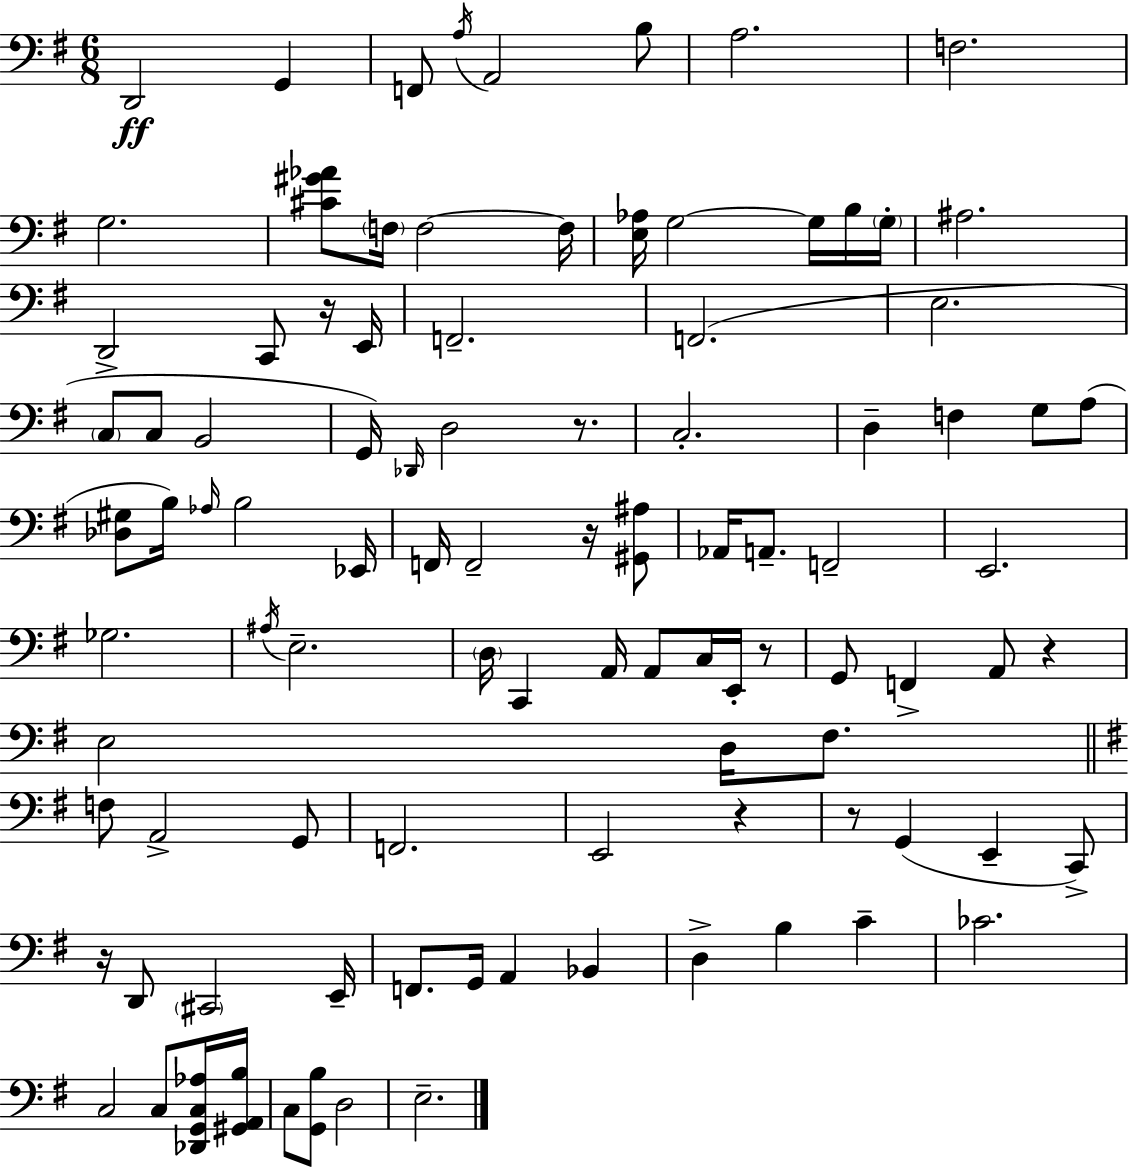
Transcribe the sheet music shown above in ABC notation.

X:1
T:
M:6/8
L:1/8
K:G clef=bass
!ff!D,,4 G,,2 | =F,, {/A,/2} A,,4 B, | A,6 | =F,6 |
G,6 | [^C^G_A] =F,/2 =F,4- =F,/2 | [E,_A,]/2 G,4- G,/2 B,/2 .G,/2 | ^A,6 |
!accent!D,,4 C,, z/2 E,,/2 | !tenuto!=F,,6 | (=F,,6 | E,6 |
C, C, B,,4 | G,,/2) {_D,,/2} =D,4 z3/2 | .C,6 | !tenuto!D,2 =F,2 G, (A, |
[_D,^G,] B,/2) {_A,/2} B,4 _E,,/2 | =F,,/2 !tenuto!=F,,4 z/2 [^G,,^A,] | _A,,/2 !tenuto!=A,,3/2 !tenuto!=F,,4 | E,,6 |
_G,6 | {/^A,/2} !tenuto!E,6 | D,/2 C,,2 A,,/2 A,, C,/2 .E,,/2 z | G,, !accent!=F,,2 A,, z2 |
E,4 D,/2 F,3/2 ||
K:G clef=bass
=F, !accent!A,,4 G,, | =F,,6 | E,,4 z2 | z (G,,2 !tenuto!E,,2 !accent!C,,) |
z/2 D,, ^C,,4 !tenuto!E,,/2 | =F,,3/2 G,,/2 A,,2 _B,,2 | !accent!D,2 B,2 !tenuto!C2 | _C6 |
C,4 C, [_D,,G,,C,_A,]/2 [^G,,=A,,B,]/2 | C, [G,,B,] D,4 | !tenuto!E,6 |]